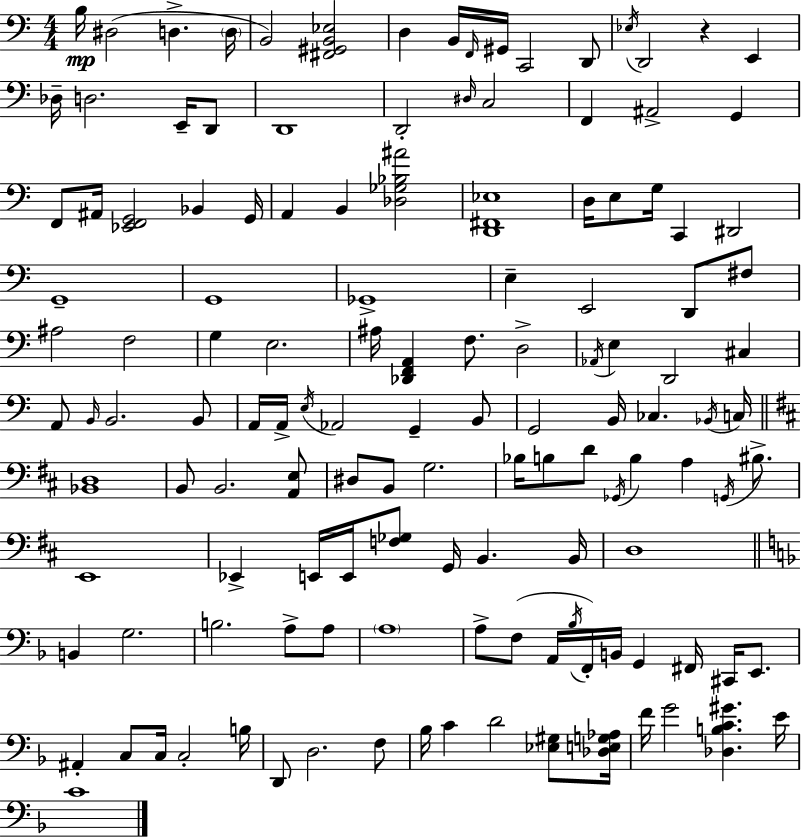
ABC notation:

X:1
T:
M:4/4
L:1/8
K:Am clef=bass
!mp!B,/2 (^D,4 !accent!=D,3 =D,/2 | B,,4) [^F,,^G,,B,,_E,]4 | D,2 B,,/2 {F,,/2} ^G,,/2 C,,4 D,, | {/_E,/2} D,,4 z2 =E,,2 |
!tenuto!_D,/2 =D,6 !tenuto!E,,/2 =D,, | D,,8 | .D,,4 {^D,/2} C,4 | F,,2 !accent!^A,,4 G,,2 |
F,, ^A,,/2 [_E,,F,,G,,]4 _B,,2 G,,/2 | A,,2 B,,2 [_D,_G,_B,^A]4 | [D,,^F,,_E,]8 | D,/2 E, G,/2 C,,2 ^D,,4 |
!tenuto!G,,8 | G,,8 | !accent!_G,,8 | !tenuto!E,2 E,,4 D,, ^F, |
^A,4 F,4 | G,2 E,6 | ^A,/2 [_D,,F,,=A,,]2 F,3/2 !accent!=D,4 | {/_A,,/2} E,2 D,,4 ^C,2 |
A,, {B,,/2} B,,6 B,, | A,,/2 !accent!A,,/2 {/E,/2} _A,,4 !tenuto!G,,2 B,, | G,,4 B,,/2 _C,3 {/_B,,/2} =C,/2 ||
K:D clef=bass
[_B,,D,]8 | B,, B,,6 [A,,E,] | ^D, B,, G,6 | _B,/2 =B, D {/_G,,/2} =B,2 A,2 {/=G,,/2} !accent!^B,3/2 |
E,,8 | !accent!_E,,2 =E,,/2 =E,,/2 [=F,_G,] =G,,/2 B,,3 B,,/2 | D,8 ||
K:F clef=bass
=B,,2 G,6 | =B,6 !accent!A, A, | A,8 | !accent!A, (F, A,,/2 {/B,/2} .F,,/2) =B,,/2 G,,2 ^F,,/2 ^C,,/2 E,,3/2 |
.^A,,2 C, C,/2 .C,4 =B,/2 | D,, D,6 F, | B,/2 C2 D4 [_E,^G,] [_D,=E,=G,_A,]/2 | F/2 G4 [_D,=B,C^G]3 E/2 |
C8 |]